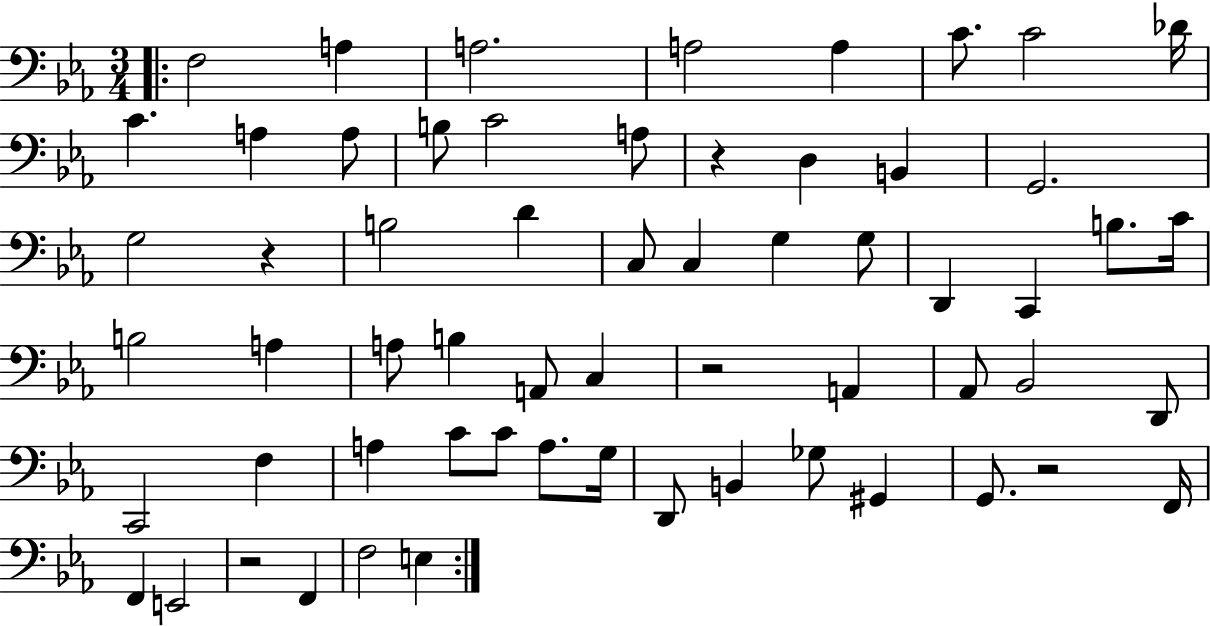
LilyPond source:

{
  \clef bass
  \numericTimeSignature
  \time 3/4
  \key ees \major
  \repeat volta 2 { \bar ".|:" f2 a4 | a2. | a2 a4 | c'8. c'2 des'16 | \break c'4. a4 a8 | b8 c'2 a8 | r4 d4 b,4 | g,2. | \break g2 r4 | b2 d'4 | c8 c4 g4 g8 | d,4 c,4 b8. c'16 | \break b2 a4 | a8 b4 a,8 c4 | r2 a,4 | aes,8 bes,2 d,8 | \break c,2 f4 | a4 c'8 c'8 a8. g16 | d,8 b,4 ges8 gis,4 | g,8. r2 f,16 | \break f,4 e,2 | r2 f,4 | f2 e4 | }
}